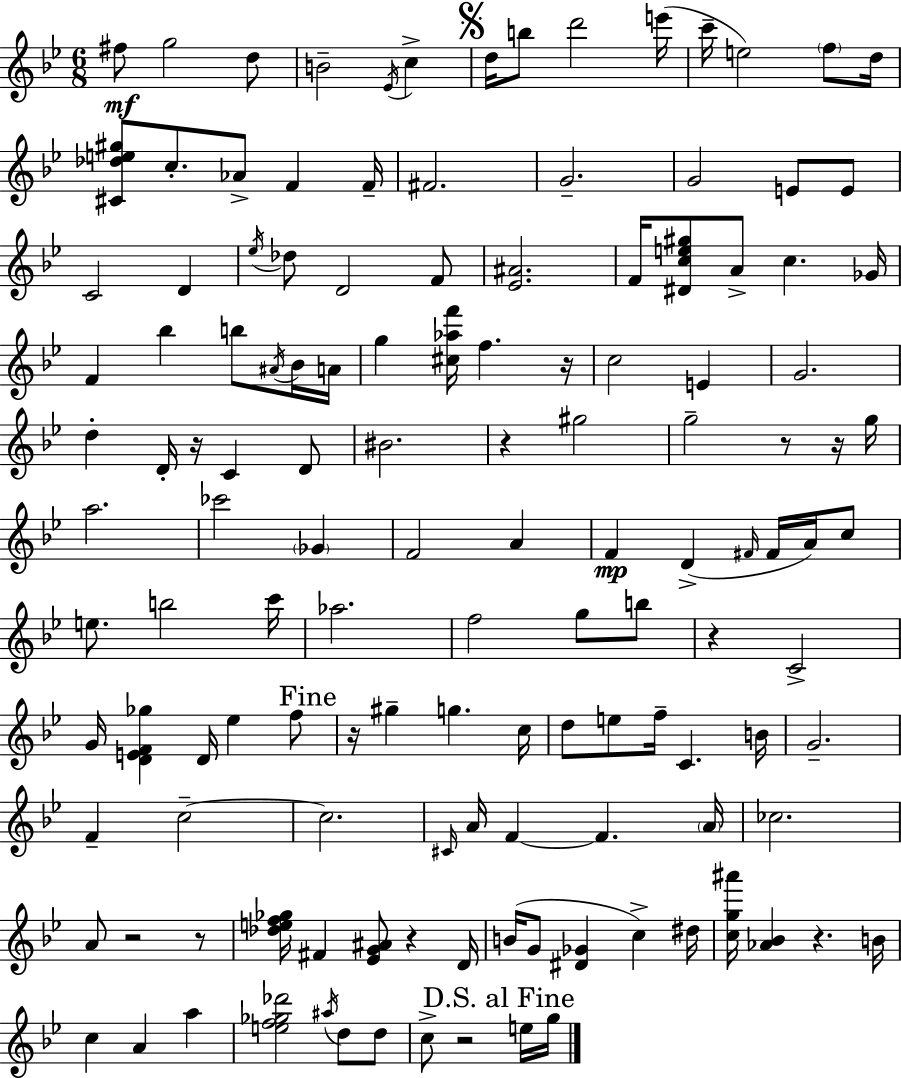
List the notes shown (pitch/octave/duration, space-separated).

F#5/e G5/h D5/e B4/h {Eb4/s} C5/q D5/s B5/e D6/h E6/s C6/s E5/h F5/e D5/s [C#4,Db5,E5,G#5]/e C5/e. Ab4/e F4/q F4/s F#4/h. G4/h. G4/h E4/e E4/e C4/h D4/q {Eb5/s} Db5/e D4/h F4/e [Eb4,A#4]/h. F4/s [D#4,C5,E5,G#5]/e A4/e C5/q. Gb4/s F4/q Bb5/q B5/e {A#4/s} Bb4/s A4/s G5/q [C#5,Ab5,F6]/s F5/q. R/s C5/h E4/q G4/h. D5/q D4/s R/s C4/q D4/e B#4/h. R/q G#5/h G5/h R/e R/s G5/s A5/h. Cb6/h Gb4/q F4/h A4/q F4/q D4/q {F#4/s} F#4/s A4/s C5/e E5/e. B5/h C6/s Ab5/h. F5/h G5/e B5/e R/q C4/h G4/s [D4,E4,F4,Gb5]/q D4/s Eb5/q F5/e R/s G#5/q G5/q. C5/s D5/e E5/e F5/s C4/q. B4/s G4/h. F4/q C5/h C5/h. {C#4/s} A4/s F4/q F4/q. A4/s Cb5/h. A4/e R/h R/e [Db5,E5,F5,Gb5]/s F#4/q [Eb4,G4,A#4]/e R/q D4/s B4/s G4/e [D#4,Gb4]/q C5/q D#5/s [C5,G5,A#6]/s [Ab4,Bb4]/q R/q. B4/s C5/q A4/q A5/q [E5,F5,Gb5,Db6]/h {A#5/s} D5/e D5/e C5/e R/h E5/s G5/s